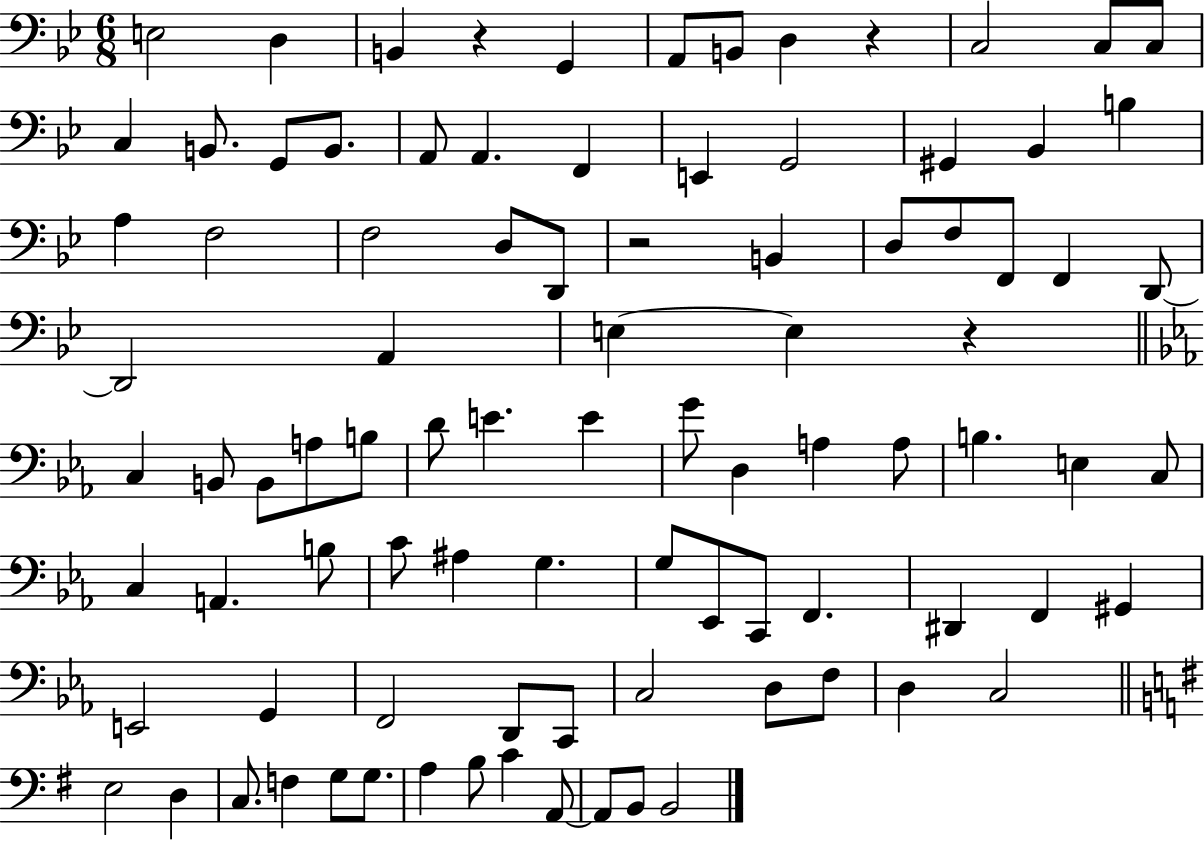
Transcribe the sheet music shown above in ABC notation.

X:1
T:
M:6/8
L:1/8
K:Bb clef=bass
=E,4 D,2 | =B,,2 z2 G,,2 | A,, =B,, D,2 z2 | C,4 C, C, |
C,2 =B,,3/2 G,, =B,,3/2 | A,, A,,3 F,,2 | =E,,2 G,,4 | ^G,,2 B,,2 =B,2 |
A,2 F,4 | F,4 D, D,, | z4 =B,,2 | D, F, F,, F,,2 D,,- |
D,,4 A,,2 | =E,2- =E,2 z2 ||
K:Cm clef=bass
C,2 =B,, =B,, =A, =B, | D =E3 =E2 | G D,2 =A,2 =A, | =B,3 =E,2 C, |
C,2 =A,,3 =B, | C ^A,2 G,3 | G, E,, C,, F,,3 | ^D,,2 F,,2 ^G,,2 |
=E,,4 G,,2 | F,,4 D,, C,, | C,4 D, F, | D,2 C,4 ||
K:G clef=bass
E,4 D,2 | C,3/2 =F,2 G, G,3/2 | A,2 B, C2 A,,- | A,, B,, B,,4 |]